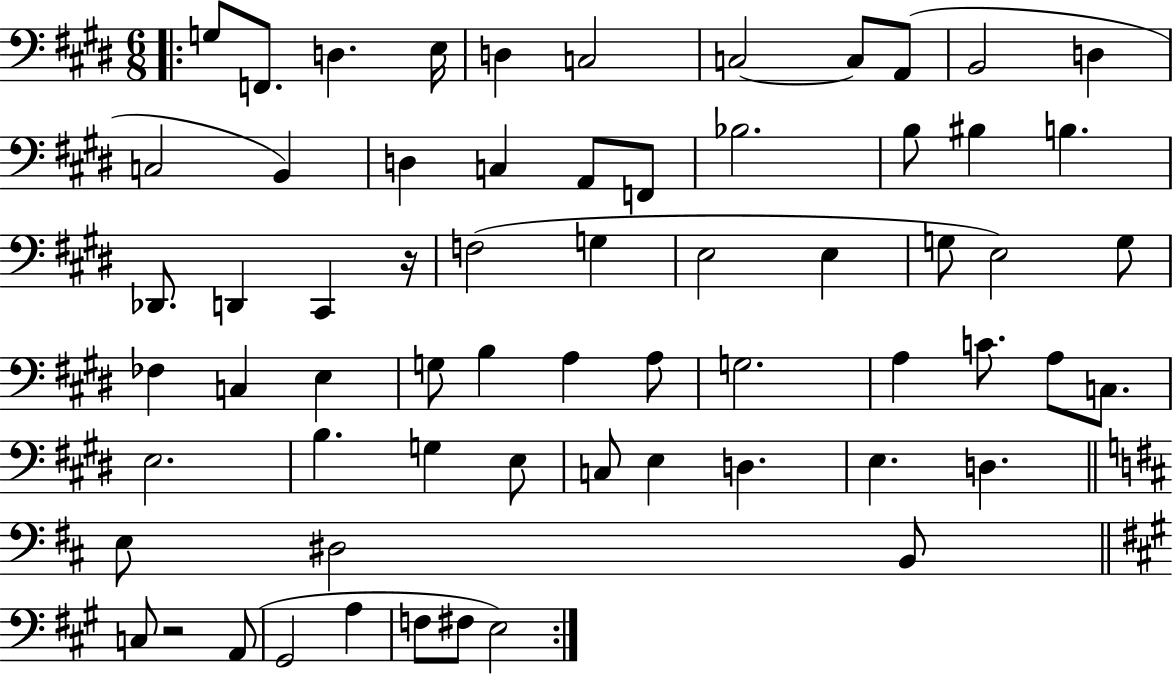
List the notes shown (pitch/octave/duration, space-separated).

G3/e F2/e. D3/q. E3/s D3/q C3/h C3/h C3/e A2/e B2/h D3/q C3/h B2/q D3/q C3/q A2/e F2/e Bb3/h. B3/e B#3/q B3/q. Db2/e. D2/q C#2/q R/s F3/h G3/q E3/h E3/q G3/e E3/h G3/e Fb3/q C3/q E3/q G3/e B3/q A3/q A3/e G3/h. A3/q C4/e. A3/e C3/e. E3/h. B3/q. G3/q E3/e C3/e E3/q D3/q. E3/q. D3/q. E3/e D#3/h B2/e C3/e R/h A2/e G#2/h A3/q F3/e F#3/e E3/h